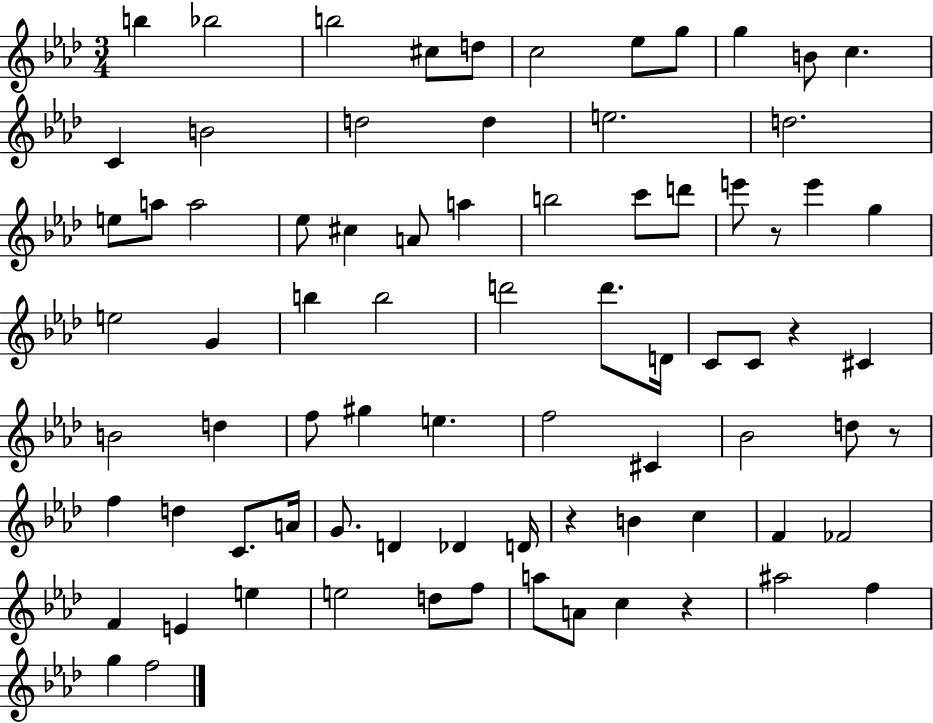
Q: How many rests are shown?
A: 5